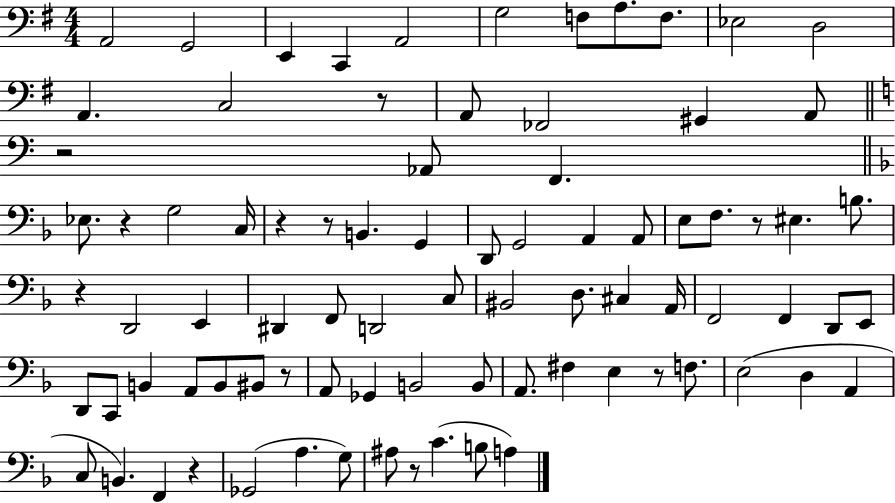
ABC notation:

X:1
T:
M:4/4
L:1/8
K:G clef=bass
A,,4 G,,4 | E,,2 C,,2 A,,4 | G,4 =F, A,3/2 =F,3/2 | _E,4 D,4 |
A,,3 C,4 z | A,, _F,,4 ^G,,2 A,, ||
K:C clef=bass
z4 _A,, F,,3 ||
K:F clef=bass
_E,3/2 z2 G,4 C,/2 | z2 z =B,,3 G,,2 | D,, G,,4 A,,2 A,, | E, F,3/2 z ^E,3 =B,3/2 |
z2 D,,4 E,,2 | ^D,,2 F,, =D,,4 C, | ^B,,4 D,3/2 ^C,2 A,,/2 | F,,4 F,,2 D,, E,, |
D,, C,, =B,,2 A,, =B,, ^B,, z | A,, _G,,2 =B,,4 =B,, | A,,3/2 ^F,2 E,2 z =F,3/2 | (E,4 D,2 A,,2 |
C, =B,,3) F,,2 z2 | (_G,,4 A,3 =G,) | ^A, z (C3 =B, =A,2) |]